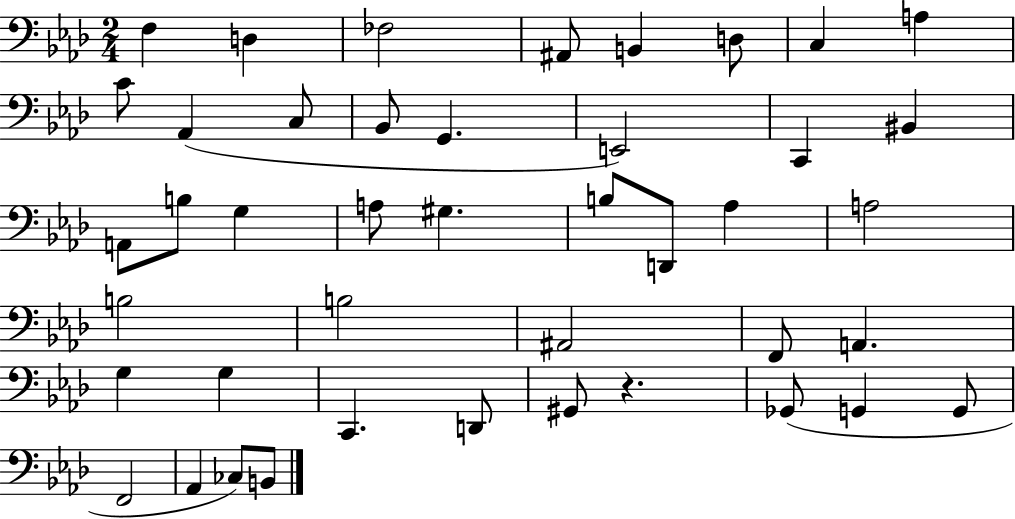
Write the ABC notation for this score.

X:1
T:
M:2/4
L:1/8
K:Ab clef=bass
F,2 =D,2 | _F,4 | ^A,, =B,,2 =D, | C,2 =A,2 |
C (A,,2 C, | B,, G,,3 | =E,,4) | C,,2 ^B,,2 |
=A,, =B, G,2 | =A, ^G,3 | =B, =D,, A,2 | =A,4 |
=B,4 | =B,4 | ^A,,4 | F,, =A,,3 |
G,2 G,2 | C,,3 =D,, | ^G,, z3 | (_G,, =G,,2 =G,, |
F,,4 | A,,2 _C,) =B,, |]